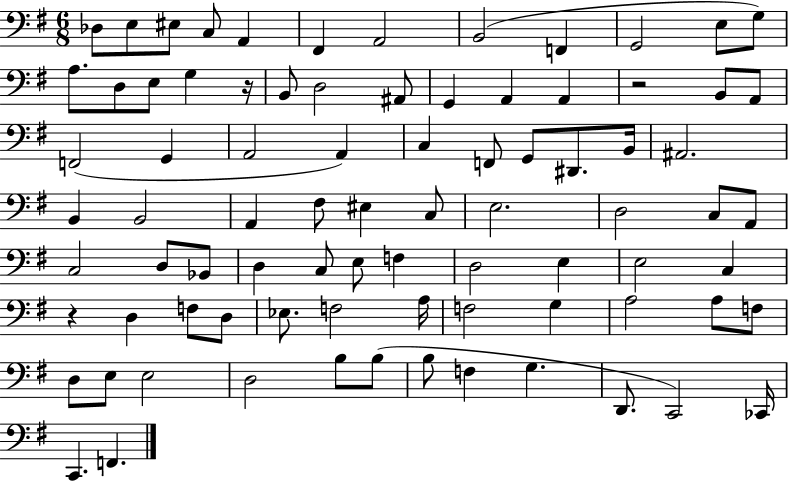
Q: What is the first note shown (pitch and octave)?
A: Db3